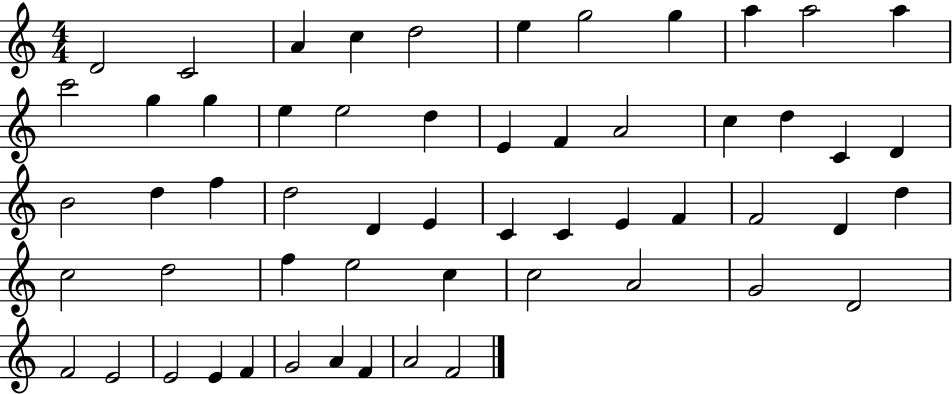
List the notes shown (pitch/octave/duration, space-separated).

D4/h C4/h A4/q C5/q D5/h E5/q G5/h G5/q A5/q A5/h A5/q C6/h G5/q G5/q E5/q E5/h D5/q E4/q F4/q A4/h C5/q D5/q C4/q D4/q B4/h D5/q F5/q D5/h D4/q E4/q C4/q C4/q E4/q F4/q F4/h D4/q D5/q C5/h D5/h F5/q E5/h C5/q C5/h A4/h G4/h D4/h F4/h E4/h E4/h E4/q F4/q G4/h A4/q F4/q A4/h F4/h